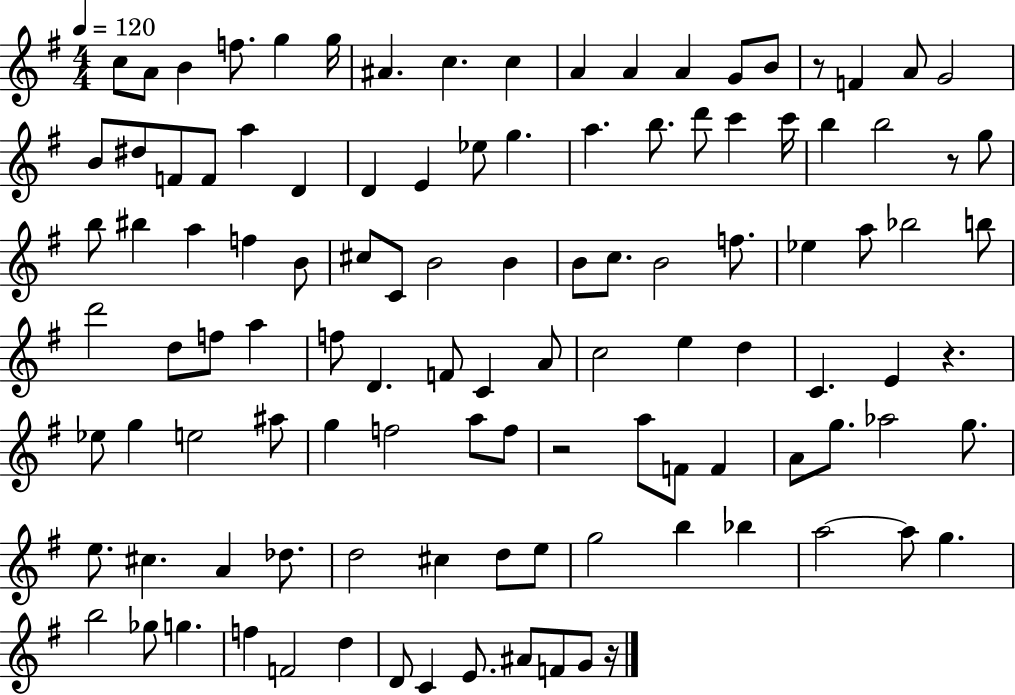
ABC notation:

X:1
T:
M:4/4
L:1/8
Q:1/4=120
K:G
c A B2 =f3/2 g2 g/2 | ^A3 c3 c2 | A2 A2 A2 G B | z =F2 A G4 |
B ^d =F =F a2 =D2 | D2 E2 _e g3 | a3 b3/2 d' c'2 c'/2 | b2 b4 z g |
b ^b2 a2 =f2 =B | ^c =C B4 B2 | B c3/2 B4 =f3/2 | _e2 a _b4 =b |
d'4 d =f a2 | =f D3 =F C2 A | c4 e2 d2 | C3 E2 z3 |
_e g2 =e4 ^a | g2 =f4 a =f | z4 a =F =F2 | A g3/2 _a4 g3/2 |
e3/2 ^c3 A2 _d3/2 | d4 ^c2 d e | g4 b2 _b2 | a4- a g3 |
b4 _g =g3 | =f2 =F4 d2 | D C2 E3/2 ^A =F G z/2 |]